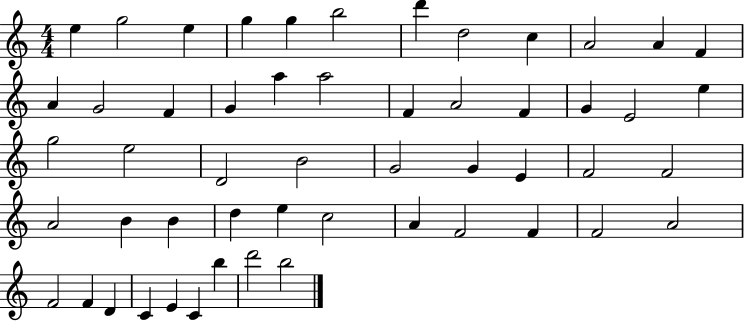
{
  \clef treble
  \numericTimeSignature
  \time 4/4
  \key c \major
  e''4 g''2 e''4 | g''4 g''4 b''2 | d'''4 d''2 c''4 | a'2 a'4 f'4 | \break a'4 g'2 f'4 | g'4 a''4 a''2 | f'4 a'2 f'4 | g'4 e'2 e''4 | \break g''2 e''2 | d'2 b'2 | g'2 g'4 e'4 | f'2 f'2 | \break a'2 b'4 b'4 | d''4 e''4 c''2 | a'4 f'2 f'4 | f'2 a'2 | \break f'2 f'4 d'4 | c'4 e'4 c'4 b''4 | d'''2 b''2 | \bar "|."
}